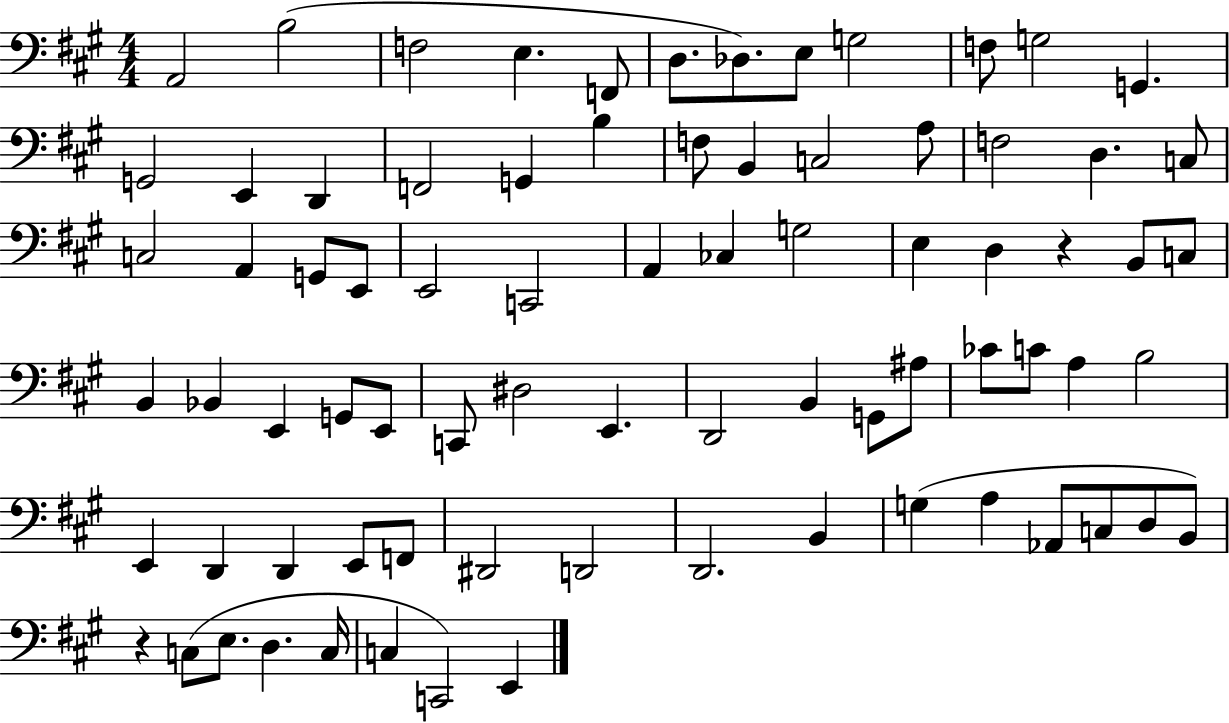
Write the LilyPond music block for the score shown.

{
  \clef bass
  \numericTimeSignature
  \time 4/4
  \key a \major
  a,2 b2( | f2 e4. f,8 | d8. des8.) e8 g2 | f8 g2 g,4. | \break g,2 e,4 d,4 | f,2 g,4 b4 | f8 b,4 c2 a8 | f2 d4. c8 | \break c2 a,4 g,8 e,8 | e,2 c,2 | a,4 ces4 g2 | e4 d4 r4 b,8 c8 | \break b,4 bes,4 e,4 g,8 e,8 | c,8 dis2 e,4. | d,2 b,4 g,8 ais8 | ces'8 c'8 a4 b2 | \break e,4 d,4 d,4 e,8 f,8 | dis,2 d,2 | d,2. b,4 | g4( a4 aes,8 c8 d8 b,8) | \break r4 c8( e8. d4. c16 | c4 c,2) e,4 | \bar "|."
}